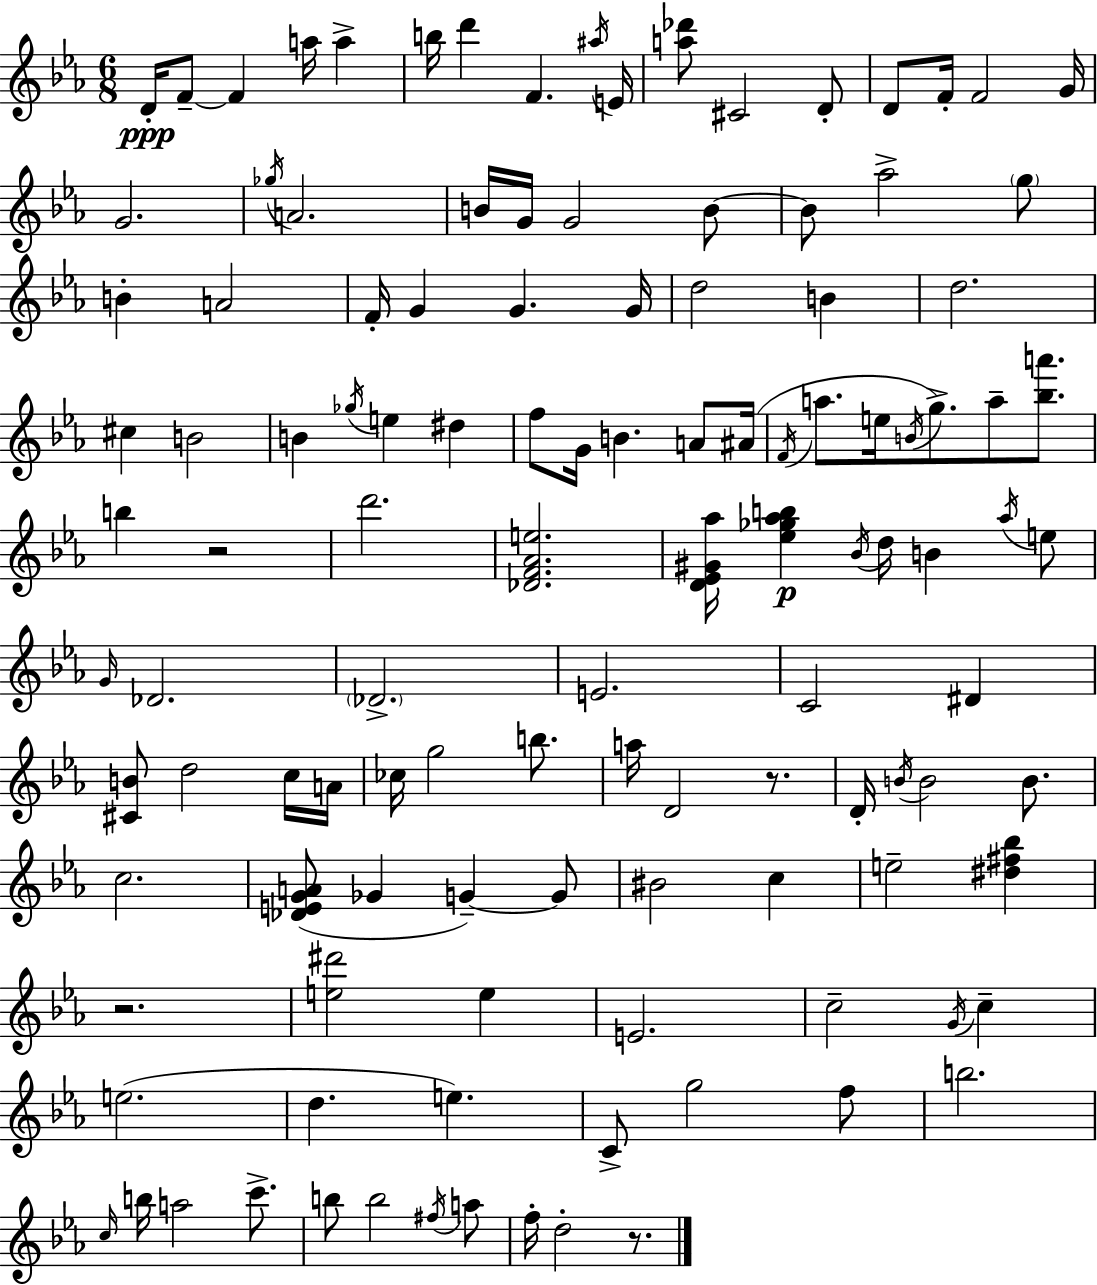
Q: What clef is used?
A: treble